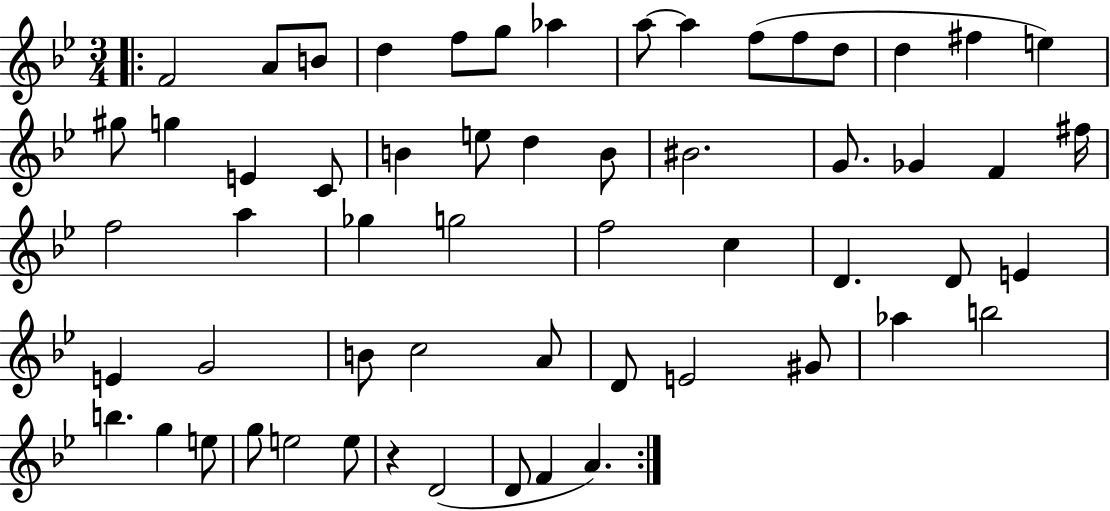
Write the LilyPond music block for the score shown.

{
  \clef treble
  \numericTimeSignature
  \time 3/4
  \key bes \major
  \repeat volta 2 { \bar ".|:" f'2 a'8 b'8 | d''4 f''8 g''8 aes''4 | a''8~ a''4 f''8( f''8 d''8 | d''4 fis''4 e''4) | \break gis''8 g''4 e'4 c'8 | b'4 e''8 d''4 b'8 | bis'2. | g'8. ges'4 f'4 fis''16 | \break f''2 a''4 | ges''4 g''2 | f''2 c''4 | d'4. d'8 e'4 | \break e'4 g'2 | b'8 c''2 a'8 | d'8 e'2 gis'8 | aes''4 b''2 | \break b''4. g''4 e''8 | g''8 e''2 e''8 | r4 d'2( | d'8 f'4 a'4.) | \break }
}